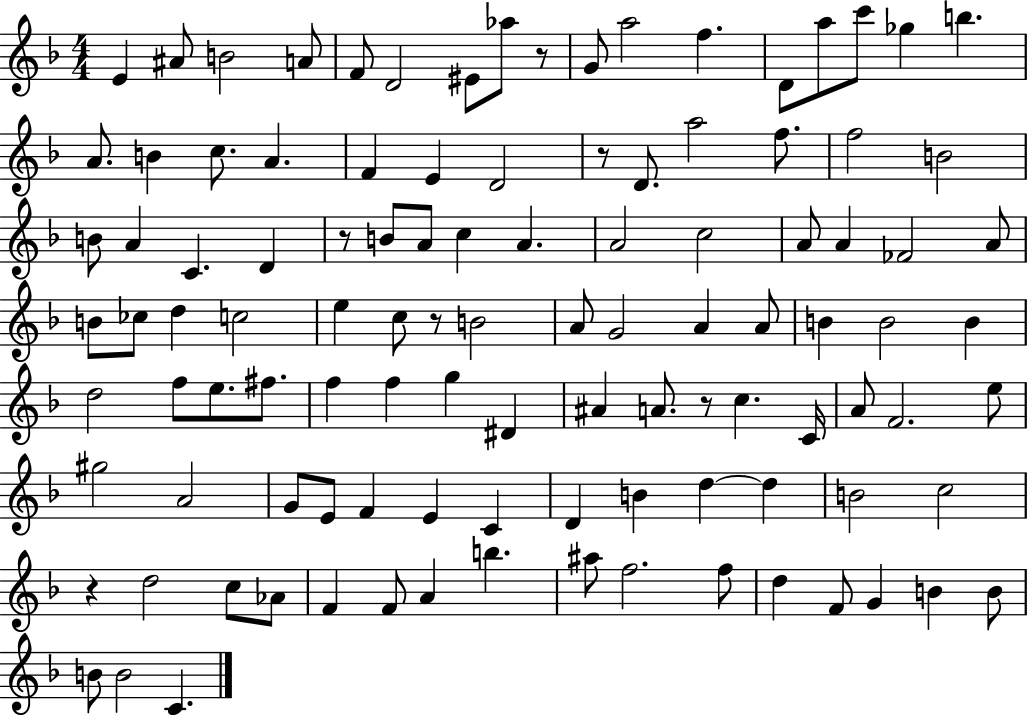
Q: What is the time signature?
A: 4/4